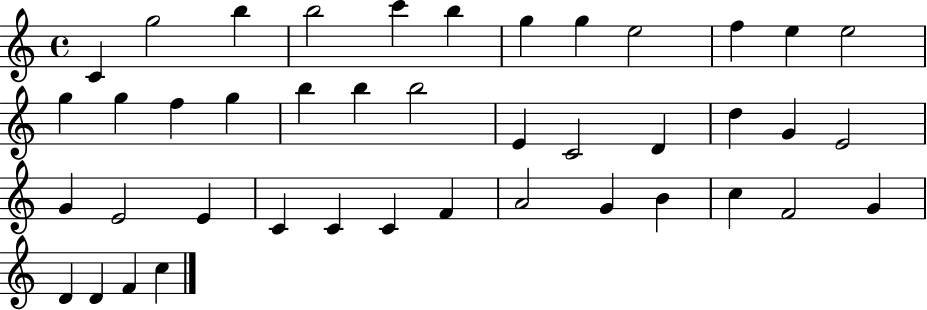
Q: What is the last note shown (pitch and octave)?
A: C5